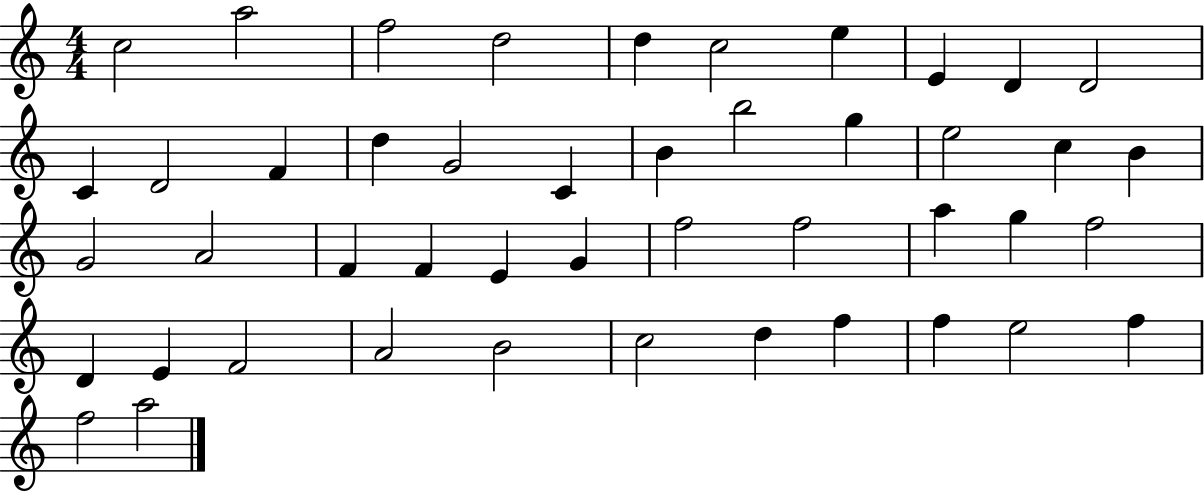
C5/h A5/h F5/h D5/h D5/q C5/h E5/q E4/q D4/q D4/h C4/q D4/h F4/q D5/q G4/h C4/q B4/q B5/h G5/q E5/h C5/q B4/q G4/h A4/h F4/q F4/q E4/q G4/q F5/h F5/h A5/q G5/q F5/h D4/q E4/q F4/h A4/h B4/h C5/h D5/q F5/q F5/q E5/h F5/q F5/h A5/h